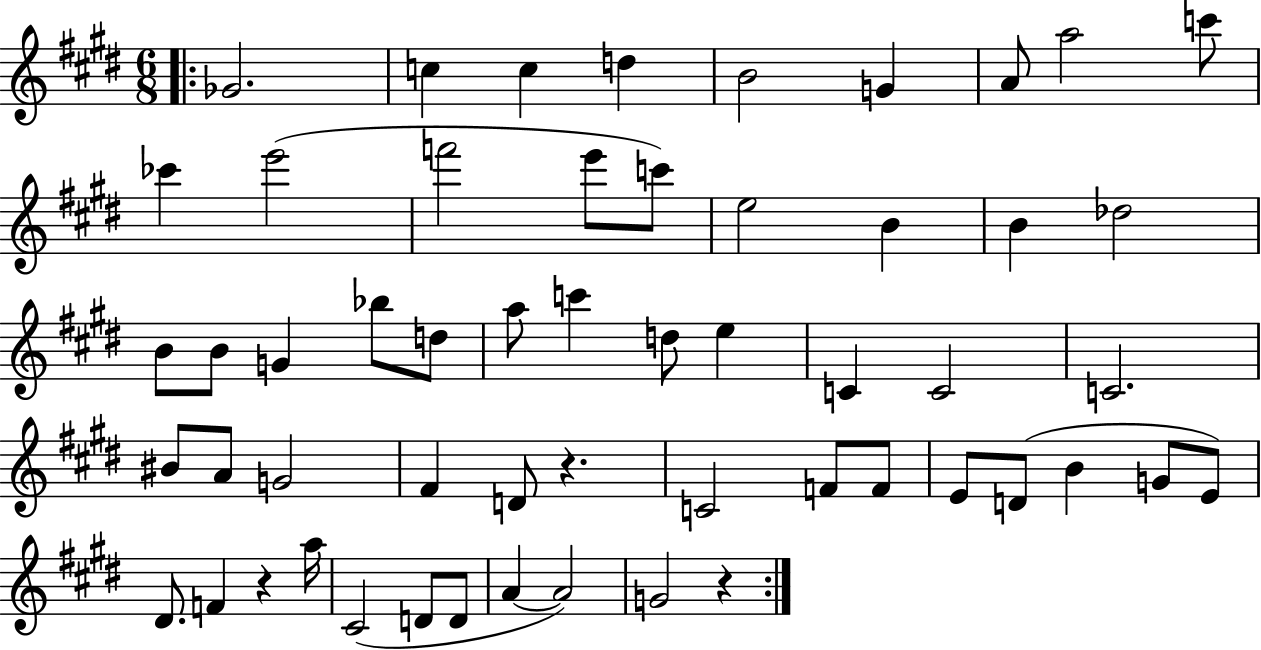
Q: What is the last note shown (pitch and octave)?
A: G4